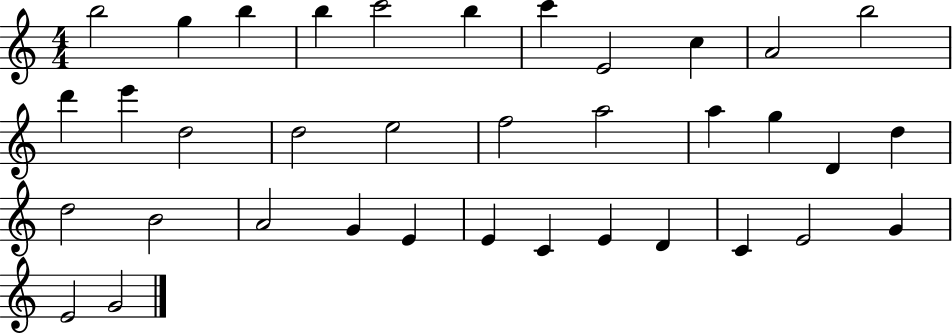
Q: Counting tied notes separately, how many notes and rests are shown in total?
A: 36